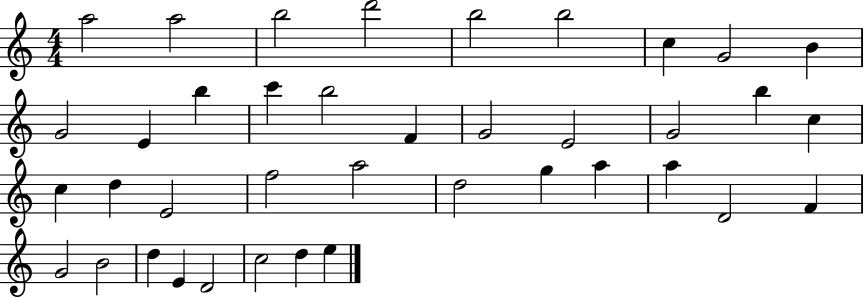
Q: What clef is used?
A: treble